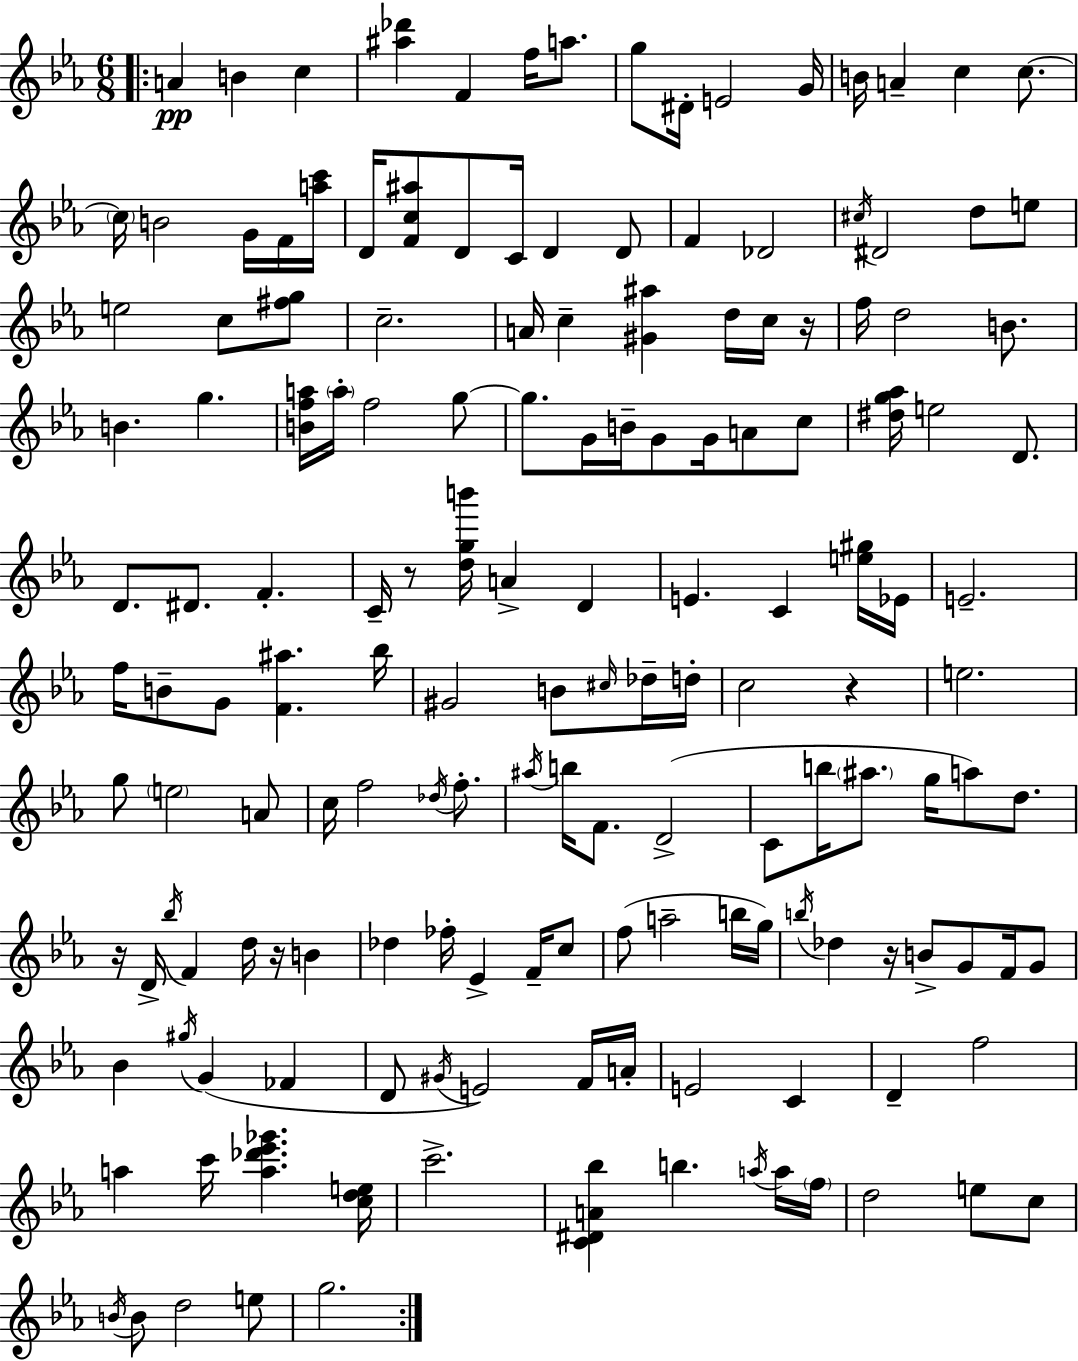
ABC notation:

X:1
T:
M:6/8
L:1/8
K:Eb
|: !pp!=A2 =B2 c2 | [^a_d']2 F2 f/2 =a3/2 | g .^D/2 =E4 G/2 | =B/2 !tenuto!=A2 c2 c3/2- |
c/2 =B4 G/2 F/2 [=ac']/2 | D/2 [Fc^a] D C/2 D2 D | F2 _D4 | {/^c/2} ^D4 =d =e |
=e4 c [^fg] | !tenuto!c6 | =A/2 !tenuto!c2 [^G^a]2 d/2 c/2 z/2 | f/2 d4 =B3/2 |
=B3 g3 | [=Bf=a]/2 .=a/2 f4 g- | g3/2 G/2 !tenuto!=B/2 G G/2 =A c | [^dga]/2 =e4 =D3/2 |
D3/2 ^D3/2 .F3 | !tenuto!C/2 z [dg=b']/2 !accent!=A2 D2 | =E3 C2 [=e^g]/2 _E/2 | !tenuto!=E6 |
f/2 !tenuto!=B G [F^a]3 _b/2 | ^G4 =B {^c/2} !tenuto!_d/2 .=d/2 | c4 z2 | =e6 |
g =e4 =A | c/2 f4 {/_d/2} .f3/2 | {/^a/2} =b/2 F3/2 (!accent!D4 | C =b/2 ^a3/2 g/2 =a) d3/2 |
z/2 !accent!D/2 {/b/2} F2 d/2 z/2 =B2 | _d2 ._f/2 !accent!E2 !tenuto!=F/2 c | (f !tenuto!=a4 =b/2 g/2) | {/=b/2} _d2 z/2 !accent!=B G F/2 G |
B2 {/^g/2} (=G2 _F2 | D {/^G/2} =E4) F/2 .=A/2 | =E4 C2 | !tenuto!D2 f4 |
=a2 c'/2 [=a_d'e'_g']3 [c=d=e]/2 | !accent!c'6 | [C^D=Ab]2 =b3 {/=a/2} =a/2 f/2 | d4 =e c |
{/=B/2} =B d4 =e | g6 :|